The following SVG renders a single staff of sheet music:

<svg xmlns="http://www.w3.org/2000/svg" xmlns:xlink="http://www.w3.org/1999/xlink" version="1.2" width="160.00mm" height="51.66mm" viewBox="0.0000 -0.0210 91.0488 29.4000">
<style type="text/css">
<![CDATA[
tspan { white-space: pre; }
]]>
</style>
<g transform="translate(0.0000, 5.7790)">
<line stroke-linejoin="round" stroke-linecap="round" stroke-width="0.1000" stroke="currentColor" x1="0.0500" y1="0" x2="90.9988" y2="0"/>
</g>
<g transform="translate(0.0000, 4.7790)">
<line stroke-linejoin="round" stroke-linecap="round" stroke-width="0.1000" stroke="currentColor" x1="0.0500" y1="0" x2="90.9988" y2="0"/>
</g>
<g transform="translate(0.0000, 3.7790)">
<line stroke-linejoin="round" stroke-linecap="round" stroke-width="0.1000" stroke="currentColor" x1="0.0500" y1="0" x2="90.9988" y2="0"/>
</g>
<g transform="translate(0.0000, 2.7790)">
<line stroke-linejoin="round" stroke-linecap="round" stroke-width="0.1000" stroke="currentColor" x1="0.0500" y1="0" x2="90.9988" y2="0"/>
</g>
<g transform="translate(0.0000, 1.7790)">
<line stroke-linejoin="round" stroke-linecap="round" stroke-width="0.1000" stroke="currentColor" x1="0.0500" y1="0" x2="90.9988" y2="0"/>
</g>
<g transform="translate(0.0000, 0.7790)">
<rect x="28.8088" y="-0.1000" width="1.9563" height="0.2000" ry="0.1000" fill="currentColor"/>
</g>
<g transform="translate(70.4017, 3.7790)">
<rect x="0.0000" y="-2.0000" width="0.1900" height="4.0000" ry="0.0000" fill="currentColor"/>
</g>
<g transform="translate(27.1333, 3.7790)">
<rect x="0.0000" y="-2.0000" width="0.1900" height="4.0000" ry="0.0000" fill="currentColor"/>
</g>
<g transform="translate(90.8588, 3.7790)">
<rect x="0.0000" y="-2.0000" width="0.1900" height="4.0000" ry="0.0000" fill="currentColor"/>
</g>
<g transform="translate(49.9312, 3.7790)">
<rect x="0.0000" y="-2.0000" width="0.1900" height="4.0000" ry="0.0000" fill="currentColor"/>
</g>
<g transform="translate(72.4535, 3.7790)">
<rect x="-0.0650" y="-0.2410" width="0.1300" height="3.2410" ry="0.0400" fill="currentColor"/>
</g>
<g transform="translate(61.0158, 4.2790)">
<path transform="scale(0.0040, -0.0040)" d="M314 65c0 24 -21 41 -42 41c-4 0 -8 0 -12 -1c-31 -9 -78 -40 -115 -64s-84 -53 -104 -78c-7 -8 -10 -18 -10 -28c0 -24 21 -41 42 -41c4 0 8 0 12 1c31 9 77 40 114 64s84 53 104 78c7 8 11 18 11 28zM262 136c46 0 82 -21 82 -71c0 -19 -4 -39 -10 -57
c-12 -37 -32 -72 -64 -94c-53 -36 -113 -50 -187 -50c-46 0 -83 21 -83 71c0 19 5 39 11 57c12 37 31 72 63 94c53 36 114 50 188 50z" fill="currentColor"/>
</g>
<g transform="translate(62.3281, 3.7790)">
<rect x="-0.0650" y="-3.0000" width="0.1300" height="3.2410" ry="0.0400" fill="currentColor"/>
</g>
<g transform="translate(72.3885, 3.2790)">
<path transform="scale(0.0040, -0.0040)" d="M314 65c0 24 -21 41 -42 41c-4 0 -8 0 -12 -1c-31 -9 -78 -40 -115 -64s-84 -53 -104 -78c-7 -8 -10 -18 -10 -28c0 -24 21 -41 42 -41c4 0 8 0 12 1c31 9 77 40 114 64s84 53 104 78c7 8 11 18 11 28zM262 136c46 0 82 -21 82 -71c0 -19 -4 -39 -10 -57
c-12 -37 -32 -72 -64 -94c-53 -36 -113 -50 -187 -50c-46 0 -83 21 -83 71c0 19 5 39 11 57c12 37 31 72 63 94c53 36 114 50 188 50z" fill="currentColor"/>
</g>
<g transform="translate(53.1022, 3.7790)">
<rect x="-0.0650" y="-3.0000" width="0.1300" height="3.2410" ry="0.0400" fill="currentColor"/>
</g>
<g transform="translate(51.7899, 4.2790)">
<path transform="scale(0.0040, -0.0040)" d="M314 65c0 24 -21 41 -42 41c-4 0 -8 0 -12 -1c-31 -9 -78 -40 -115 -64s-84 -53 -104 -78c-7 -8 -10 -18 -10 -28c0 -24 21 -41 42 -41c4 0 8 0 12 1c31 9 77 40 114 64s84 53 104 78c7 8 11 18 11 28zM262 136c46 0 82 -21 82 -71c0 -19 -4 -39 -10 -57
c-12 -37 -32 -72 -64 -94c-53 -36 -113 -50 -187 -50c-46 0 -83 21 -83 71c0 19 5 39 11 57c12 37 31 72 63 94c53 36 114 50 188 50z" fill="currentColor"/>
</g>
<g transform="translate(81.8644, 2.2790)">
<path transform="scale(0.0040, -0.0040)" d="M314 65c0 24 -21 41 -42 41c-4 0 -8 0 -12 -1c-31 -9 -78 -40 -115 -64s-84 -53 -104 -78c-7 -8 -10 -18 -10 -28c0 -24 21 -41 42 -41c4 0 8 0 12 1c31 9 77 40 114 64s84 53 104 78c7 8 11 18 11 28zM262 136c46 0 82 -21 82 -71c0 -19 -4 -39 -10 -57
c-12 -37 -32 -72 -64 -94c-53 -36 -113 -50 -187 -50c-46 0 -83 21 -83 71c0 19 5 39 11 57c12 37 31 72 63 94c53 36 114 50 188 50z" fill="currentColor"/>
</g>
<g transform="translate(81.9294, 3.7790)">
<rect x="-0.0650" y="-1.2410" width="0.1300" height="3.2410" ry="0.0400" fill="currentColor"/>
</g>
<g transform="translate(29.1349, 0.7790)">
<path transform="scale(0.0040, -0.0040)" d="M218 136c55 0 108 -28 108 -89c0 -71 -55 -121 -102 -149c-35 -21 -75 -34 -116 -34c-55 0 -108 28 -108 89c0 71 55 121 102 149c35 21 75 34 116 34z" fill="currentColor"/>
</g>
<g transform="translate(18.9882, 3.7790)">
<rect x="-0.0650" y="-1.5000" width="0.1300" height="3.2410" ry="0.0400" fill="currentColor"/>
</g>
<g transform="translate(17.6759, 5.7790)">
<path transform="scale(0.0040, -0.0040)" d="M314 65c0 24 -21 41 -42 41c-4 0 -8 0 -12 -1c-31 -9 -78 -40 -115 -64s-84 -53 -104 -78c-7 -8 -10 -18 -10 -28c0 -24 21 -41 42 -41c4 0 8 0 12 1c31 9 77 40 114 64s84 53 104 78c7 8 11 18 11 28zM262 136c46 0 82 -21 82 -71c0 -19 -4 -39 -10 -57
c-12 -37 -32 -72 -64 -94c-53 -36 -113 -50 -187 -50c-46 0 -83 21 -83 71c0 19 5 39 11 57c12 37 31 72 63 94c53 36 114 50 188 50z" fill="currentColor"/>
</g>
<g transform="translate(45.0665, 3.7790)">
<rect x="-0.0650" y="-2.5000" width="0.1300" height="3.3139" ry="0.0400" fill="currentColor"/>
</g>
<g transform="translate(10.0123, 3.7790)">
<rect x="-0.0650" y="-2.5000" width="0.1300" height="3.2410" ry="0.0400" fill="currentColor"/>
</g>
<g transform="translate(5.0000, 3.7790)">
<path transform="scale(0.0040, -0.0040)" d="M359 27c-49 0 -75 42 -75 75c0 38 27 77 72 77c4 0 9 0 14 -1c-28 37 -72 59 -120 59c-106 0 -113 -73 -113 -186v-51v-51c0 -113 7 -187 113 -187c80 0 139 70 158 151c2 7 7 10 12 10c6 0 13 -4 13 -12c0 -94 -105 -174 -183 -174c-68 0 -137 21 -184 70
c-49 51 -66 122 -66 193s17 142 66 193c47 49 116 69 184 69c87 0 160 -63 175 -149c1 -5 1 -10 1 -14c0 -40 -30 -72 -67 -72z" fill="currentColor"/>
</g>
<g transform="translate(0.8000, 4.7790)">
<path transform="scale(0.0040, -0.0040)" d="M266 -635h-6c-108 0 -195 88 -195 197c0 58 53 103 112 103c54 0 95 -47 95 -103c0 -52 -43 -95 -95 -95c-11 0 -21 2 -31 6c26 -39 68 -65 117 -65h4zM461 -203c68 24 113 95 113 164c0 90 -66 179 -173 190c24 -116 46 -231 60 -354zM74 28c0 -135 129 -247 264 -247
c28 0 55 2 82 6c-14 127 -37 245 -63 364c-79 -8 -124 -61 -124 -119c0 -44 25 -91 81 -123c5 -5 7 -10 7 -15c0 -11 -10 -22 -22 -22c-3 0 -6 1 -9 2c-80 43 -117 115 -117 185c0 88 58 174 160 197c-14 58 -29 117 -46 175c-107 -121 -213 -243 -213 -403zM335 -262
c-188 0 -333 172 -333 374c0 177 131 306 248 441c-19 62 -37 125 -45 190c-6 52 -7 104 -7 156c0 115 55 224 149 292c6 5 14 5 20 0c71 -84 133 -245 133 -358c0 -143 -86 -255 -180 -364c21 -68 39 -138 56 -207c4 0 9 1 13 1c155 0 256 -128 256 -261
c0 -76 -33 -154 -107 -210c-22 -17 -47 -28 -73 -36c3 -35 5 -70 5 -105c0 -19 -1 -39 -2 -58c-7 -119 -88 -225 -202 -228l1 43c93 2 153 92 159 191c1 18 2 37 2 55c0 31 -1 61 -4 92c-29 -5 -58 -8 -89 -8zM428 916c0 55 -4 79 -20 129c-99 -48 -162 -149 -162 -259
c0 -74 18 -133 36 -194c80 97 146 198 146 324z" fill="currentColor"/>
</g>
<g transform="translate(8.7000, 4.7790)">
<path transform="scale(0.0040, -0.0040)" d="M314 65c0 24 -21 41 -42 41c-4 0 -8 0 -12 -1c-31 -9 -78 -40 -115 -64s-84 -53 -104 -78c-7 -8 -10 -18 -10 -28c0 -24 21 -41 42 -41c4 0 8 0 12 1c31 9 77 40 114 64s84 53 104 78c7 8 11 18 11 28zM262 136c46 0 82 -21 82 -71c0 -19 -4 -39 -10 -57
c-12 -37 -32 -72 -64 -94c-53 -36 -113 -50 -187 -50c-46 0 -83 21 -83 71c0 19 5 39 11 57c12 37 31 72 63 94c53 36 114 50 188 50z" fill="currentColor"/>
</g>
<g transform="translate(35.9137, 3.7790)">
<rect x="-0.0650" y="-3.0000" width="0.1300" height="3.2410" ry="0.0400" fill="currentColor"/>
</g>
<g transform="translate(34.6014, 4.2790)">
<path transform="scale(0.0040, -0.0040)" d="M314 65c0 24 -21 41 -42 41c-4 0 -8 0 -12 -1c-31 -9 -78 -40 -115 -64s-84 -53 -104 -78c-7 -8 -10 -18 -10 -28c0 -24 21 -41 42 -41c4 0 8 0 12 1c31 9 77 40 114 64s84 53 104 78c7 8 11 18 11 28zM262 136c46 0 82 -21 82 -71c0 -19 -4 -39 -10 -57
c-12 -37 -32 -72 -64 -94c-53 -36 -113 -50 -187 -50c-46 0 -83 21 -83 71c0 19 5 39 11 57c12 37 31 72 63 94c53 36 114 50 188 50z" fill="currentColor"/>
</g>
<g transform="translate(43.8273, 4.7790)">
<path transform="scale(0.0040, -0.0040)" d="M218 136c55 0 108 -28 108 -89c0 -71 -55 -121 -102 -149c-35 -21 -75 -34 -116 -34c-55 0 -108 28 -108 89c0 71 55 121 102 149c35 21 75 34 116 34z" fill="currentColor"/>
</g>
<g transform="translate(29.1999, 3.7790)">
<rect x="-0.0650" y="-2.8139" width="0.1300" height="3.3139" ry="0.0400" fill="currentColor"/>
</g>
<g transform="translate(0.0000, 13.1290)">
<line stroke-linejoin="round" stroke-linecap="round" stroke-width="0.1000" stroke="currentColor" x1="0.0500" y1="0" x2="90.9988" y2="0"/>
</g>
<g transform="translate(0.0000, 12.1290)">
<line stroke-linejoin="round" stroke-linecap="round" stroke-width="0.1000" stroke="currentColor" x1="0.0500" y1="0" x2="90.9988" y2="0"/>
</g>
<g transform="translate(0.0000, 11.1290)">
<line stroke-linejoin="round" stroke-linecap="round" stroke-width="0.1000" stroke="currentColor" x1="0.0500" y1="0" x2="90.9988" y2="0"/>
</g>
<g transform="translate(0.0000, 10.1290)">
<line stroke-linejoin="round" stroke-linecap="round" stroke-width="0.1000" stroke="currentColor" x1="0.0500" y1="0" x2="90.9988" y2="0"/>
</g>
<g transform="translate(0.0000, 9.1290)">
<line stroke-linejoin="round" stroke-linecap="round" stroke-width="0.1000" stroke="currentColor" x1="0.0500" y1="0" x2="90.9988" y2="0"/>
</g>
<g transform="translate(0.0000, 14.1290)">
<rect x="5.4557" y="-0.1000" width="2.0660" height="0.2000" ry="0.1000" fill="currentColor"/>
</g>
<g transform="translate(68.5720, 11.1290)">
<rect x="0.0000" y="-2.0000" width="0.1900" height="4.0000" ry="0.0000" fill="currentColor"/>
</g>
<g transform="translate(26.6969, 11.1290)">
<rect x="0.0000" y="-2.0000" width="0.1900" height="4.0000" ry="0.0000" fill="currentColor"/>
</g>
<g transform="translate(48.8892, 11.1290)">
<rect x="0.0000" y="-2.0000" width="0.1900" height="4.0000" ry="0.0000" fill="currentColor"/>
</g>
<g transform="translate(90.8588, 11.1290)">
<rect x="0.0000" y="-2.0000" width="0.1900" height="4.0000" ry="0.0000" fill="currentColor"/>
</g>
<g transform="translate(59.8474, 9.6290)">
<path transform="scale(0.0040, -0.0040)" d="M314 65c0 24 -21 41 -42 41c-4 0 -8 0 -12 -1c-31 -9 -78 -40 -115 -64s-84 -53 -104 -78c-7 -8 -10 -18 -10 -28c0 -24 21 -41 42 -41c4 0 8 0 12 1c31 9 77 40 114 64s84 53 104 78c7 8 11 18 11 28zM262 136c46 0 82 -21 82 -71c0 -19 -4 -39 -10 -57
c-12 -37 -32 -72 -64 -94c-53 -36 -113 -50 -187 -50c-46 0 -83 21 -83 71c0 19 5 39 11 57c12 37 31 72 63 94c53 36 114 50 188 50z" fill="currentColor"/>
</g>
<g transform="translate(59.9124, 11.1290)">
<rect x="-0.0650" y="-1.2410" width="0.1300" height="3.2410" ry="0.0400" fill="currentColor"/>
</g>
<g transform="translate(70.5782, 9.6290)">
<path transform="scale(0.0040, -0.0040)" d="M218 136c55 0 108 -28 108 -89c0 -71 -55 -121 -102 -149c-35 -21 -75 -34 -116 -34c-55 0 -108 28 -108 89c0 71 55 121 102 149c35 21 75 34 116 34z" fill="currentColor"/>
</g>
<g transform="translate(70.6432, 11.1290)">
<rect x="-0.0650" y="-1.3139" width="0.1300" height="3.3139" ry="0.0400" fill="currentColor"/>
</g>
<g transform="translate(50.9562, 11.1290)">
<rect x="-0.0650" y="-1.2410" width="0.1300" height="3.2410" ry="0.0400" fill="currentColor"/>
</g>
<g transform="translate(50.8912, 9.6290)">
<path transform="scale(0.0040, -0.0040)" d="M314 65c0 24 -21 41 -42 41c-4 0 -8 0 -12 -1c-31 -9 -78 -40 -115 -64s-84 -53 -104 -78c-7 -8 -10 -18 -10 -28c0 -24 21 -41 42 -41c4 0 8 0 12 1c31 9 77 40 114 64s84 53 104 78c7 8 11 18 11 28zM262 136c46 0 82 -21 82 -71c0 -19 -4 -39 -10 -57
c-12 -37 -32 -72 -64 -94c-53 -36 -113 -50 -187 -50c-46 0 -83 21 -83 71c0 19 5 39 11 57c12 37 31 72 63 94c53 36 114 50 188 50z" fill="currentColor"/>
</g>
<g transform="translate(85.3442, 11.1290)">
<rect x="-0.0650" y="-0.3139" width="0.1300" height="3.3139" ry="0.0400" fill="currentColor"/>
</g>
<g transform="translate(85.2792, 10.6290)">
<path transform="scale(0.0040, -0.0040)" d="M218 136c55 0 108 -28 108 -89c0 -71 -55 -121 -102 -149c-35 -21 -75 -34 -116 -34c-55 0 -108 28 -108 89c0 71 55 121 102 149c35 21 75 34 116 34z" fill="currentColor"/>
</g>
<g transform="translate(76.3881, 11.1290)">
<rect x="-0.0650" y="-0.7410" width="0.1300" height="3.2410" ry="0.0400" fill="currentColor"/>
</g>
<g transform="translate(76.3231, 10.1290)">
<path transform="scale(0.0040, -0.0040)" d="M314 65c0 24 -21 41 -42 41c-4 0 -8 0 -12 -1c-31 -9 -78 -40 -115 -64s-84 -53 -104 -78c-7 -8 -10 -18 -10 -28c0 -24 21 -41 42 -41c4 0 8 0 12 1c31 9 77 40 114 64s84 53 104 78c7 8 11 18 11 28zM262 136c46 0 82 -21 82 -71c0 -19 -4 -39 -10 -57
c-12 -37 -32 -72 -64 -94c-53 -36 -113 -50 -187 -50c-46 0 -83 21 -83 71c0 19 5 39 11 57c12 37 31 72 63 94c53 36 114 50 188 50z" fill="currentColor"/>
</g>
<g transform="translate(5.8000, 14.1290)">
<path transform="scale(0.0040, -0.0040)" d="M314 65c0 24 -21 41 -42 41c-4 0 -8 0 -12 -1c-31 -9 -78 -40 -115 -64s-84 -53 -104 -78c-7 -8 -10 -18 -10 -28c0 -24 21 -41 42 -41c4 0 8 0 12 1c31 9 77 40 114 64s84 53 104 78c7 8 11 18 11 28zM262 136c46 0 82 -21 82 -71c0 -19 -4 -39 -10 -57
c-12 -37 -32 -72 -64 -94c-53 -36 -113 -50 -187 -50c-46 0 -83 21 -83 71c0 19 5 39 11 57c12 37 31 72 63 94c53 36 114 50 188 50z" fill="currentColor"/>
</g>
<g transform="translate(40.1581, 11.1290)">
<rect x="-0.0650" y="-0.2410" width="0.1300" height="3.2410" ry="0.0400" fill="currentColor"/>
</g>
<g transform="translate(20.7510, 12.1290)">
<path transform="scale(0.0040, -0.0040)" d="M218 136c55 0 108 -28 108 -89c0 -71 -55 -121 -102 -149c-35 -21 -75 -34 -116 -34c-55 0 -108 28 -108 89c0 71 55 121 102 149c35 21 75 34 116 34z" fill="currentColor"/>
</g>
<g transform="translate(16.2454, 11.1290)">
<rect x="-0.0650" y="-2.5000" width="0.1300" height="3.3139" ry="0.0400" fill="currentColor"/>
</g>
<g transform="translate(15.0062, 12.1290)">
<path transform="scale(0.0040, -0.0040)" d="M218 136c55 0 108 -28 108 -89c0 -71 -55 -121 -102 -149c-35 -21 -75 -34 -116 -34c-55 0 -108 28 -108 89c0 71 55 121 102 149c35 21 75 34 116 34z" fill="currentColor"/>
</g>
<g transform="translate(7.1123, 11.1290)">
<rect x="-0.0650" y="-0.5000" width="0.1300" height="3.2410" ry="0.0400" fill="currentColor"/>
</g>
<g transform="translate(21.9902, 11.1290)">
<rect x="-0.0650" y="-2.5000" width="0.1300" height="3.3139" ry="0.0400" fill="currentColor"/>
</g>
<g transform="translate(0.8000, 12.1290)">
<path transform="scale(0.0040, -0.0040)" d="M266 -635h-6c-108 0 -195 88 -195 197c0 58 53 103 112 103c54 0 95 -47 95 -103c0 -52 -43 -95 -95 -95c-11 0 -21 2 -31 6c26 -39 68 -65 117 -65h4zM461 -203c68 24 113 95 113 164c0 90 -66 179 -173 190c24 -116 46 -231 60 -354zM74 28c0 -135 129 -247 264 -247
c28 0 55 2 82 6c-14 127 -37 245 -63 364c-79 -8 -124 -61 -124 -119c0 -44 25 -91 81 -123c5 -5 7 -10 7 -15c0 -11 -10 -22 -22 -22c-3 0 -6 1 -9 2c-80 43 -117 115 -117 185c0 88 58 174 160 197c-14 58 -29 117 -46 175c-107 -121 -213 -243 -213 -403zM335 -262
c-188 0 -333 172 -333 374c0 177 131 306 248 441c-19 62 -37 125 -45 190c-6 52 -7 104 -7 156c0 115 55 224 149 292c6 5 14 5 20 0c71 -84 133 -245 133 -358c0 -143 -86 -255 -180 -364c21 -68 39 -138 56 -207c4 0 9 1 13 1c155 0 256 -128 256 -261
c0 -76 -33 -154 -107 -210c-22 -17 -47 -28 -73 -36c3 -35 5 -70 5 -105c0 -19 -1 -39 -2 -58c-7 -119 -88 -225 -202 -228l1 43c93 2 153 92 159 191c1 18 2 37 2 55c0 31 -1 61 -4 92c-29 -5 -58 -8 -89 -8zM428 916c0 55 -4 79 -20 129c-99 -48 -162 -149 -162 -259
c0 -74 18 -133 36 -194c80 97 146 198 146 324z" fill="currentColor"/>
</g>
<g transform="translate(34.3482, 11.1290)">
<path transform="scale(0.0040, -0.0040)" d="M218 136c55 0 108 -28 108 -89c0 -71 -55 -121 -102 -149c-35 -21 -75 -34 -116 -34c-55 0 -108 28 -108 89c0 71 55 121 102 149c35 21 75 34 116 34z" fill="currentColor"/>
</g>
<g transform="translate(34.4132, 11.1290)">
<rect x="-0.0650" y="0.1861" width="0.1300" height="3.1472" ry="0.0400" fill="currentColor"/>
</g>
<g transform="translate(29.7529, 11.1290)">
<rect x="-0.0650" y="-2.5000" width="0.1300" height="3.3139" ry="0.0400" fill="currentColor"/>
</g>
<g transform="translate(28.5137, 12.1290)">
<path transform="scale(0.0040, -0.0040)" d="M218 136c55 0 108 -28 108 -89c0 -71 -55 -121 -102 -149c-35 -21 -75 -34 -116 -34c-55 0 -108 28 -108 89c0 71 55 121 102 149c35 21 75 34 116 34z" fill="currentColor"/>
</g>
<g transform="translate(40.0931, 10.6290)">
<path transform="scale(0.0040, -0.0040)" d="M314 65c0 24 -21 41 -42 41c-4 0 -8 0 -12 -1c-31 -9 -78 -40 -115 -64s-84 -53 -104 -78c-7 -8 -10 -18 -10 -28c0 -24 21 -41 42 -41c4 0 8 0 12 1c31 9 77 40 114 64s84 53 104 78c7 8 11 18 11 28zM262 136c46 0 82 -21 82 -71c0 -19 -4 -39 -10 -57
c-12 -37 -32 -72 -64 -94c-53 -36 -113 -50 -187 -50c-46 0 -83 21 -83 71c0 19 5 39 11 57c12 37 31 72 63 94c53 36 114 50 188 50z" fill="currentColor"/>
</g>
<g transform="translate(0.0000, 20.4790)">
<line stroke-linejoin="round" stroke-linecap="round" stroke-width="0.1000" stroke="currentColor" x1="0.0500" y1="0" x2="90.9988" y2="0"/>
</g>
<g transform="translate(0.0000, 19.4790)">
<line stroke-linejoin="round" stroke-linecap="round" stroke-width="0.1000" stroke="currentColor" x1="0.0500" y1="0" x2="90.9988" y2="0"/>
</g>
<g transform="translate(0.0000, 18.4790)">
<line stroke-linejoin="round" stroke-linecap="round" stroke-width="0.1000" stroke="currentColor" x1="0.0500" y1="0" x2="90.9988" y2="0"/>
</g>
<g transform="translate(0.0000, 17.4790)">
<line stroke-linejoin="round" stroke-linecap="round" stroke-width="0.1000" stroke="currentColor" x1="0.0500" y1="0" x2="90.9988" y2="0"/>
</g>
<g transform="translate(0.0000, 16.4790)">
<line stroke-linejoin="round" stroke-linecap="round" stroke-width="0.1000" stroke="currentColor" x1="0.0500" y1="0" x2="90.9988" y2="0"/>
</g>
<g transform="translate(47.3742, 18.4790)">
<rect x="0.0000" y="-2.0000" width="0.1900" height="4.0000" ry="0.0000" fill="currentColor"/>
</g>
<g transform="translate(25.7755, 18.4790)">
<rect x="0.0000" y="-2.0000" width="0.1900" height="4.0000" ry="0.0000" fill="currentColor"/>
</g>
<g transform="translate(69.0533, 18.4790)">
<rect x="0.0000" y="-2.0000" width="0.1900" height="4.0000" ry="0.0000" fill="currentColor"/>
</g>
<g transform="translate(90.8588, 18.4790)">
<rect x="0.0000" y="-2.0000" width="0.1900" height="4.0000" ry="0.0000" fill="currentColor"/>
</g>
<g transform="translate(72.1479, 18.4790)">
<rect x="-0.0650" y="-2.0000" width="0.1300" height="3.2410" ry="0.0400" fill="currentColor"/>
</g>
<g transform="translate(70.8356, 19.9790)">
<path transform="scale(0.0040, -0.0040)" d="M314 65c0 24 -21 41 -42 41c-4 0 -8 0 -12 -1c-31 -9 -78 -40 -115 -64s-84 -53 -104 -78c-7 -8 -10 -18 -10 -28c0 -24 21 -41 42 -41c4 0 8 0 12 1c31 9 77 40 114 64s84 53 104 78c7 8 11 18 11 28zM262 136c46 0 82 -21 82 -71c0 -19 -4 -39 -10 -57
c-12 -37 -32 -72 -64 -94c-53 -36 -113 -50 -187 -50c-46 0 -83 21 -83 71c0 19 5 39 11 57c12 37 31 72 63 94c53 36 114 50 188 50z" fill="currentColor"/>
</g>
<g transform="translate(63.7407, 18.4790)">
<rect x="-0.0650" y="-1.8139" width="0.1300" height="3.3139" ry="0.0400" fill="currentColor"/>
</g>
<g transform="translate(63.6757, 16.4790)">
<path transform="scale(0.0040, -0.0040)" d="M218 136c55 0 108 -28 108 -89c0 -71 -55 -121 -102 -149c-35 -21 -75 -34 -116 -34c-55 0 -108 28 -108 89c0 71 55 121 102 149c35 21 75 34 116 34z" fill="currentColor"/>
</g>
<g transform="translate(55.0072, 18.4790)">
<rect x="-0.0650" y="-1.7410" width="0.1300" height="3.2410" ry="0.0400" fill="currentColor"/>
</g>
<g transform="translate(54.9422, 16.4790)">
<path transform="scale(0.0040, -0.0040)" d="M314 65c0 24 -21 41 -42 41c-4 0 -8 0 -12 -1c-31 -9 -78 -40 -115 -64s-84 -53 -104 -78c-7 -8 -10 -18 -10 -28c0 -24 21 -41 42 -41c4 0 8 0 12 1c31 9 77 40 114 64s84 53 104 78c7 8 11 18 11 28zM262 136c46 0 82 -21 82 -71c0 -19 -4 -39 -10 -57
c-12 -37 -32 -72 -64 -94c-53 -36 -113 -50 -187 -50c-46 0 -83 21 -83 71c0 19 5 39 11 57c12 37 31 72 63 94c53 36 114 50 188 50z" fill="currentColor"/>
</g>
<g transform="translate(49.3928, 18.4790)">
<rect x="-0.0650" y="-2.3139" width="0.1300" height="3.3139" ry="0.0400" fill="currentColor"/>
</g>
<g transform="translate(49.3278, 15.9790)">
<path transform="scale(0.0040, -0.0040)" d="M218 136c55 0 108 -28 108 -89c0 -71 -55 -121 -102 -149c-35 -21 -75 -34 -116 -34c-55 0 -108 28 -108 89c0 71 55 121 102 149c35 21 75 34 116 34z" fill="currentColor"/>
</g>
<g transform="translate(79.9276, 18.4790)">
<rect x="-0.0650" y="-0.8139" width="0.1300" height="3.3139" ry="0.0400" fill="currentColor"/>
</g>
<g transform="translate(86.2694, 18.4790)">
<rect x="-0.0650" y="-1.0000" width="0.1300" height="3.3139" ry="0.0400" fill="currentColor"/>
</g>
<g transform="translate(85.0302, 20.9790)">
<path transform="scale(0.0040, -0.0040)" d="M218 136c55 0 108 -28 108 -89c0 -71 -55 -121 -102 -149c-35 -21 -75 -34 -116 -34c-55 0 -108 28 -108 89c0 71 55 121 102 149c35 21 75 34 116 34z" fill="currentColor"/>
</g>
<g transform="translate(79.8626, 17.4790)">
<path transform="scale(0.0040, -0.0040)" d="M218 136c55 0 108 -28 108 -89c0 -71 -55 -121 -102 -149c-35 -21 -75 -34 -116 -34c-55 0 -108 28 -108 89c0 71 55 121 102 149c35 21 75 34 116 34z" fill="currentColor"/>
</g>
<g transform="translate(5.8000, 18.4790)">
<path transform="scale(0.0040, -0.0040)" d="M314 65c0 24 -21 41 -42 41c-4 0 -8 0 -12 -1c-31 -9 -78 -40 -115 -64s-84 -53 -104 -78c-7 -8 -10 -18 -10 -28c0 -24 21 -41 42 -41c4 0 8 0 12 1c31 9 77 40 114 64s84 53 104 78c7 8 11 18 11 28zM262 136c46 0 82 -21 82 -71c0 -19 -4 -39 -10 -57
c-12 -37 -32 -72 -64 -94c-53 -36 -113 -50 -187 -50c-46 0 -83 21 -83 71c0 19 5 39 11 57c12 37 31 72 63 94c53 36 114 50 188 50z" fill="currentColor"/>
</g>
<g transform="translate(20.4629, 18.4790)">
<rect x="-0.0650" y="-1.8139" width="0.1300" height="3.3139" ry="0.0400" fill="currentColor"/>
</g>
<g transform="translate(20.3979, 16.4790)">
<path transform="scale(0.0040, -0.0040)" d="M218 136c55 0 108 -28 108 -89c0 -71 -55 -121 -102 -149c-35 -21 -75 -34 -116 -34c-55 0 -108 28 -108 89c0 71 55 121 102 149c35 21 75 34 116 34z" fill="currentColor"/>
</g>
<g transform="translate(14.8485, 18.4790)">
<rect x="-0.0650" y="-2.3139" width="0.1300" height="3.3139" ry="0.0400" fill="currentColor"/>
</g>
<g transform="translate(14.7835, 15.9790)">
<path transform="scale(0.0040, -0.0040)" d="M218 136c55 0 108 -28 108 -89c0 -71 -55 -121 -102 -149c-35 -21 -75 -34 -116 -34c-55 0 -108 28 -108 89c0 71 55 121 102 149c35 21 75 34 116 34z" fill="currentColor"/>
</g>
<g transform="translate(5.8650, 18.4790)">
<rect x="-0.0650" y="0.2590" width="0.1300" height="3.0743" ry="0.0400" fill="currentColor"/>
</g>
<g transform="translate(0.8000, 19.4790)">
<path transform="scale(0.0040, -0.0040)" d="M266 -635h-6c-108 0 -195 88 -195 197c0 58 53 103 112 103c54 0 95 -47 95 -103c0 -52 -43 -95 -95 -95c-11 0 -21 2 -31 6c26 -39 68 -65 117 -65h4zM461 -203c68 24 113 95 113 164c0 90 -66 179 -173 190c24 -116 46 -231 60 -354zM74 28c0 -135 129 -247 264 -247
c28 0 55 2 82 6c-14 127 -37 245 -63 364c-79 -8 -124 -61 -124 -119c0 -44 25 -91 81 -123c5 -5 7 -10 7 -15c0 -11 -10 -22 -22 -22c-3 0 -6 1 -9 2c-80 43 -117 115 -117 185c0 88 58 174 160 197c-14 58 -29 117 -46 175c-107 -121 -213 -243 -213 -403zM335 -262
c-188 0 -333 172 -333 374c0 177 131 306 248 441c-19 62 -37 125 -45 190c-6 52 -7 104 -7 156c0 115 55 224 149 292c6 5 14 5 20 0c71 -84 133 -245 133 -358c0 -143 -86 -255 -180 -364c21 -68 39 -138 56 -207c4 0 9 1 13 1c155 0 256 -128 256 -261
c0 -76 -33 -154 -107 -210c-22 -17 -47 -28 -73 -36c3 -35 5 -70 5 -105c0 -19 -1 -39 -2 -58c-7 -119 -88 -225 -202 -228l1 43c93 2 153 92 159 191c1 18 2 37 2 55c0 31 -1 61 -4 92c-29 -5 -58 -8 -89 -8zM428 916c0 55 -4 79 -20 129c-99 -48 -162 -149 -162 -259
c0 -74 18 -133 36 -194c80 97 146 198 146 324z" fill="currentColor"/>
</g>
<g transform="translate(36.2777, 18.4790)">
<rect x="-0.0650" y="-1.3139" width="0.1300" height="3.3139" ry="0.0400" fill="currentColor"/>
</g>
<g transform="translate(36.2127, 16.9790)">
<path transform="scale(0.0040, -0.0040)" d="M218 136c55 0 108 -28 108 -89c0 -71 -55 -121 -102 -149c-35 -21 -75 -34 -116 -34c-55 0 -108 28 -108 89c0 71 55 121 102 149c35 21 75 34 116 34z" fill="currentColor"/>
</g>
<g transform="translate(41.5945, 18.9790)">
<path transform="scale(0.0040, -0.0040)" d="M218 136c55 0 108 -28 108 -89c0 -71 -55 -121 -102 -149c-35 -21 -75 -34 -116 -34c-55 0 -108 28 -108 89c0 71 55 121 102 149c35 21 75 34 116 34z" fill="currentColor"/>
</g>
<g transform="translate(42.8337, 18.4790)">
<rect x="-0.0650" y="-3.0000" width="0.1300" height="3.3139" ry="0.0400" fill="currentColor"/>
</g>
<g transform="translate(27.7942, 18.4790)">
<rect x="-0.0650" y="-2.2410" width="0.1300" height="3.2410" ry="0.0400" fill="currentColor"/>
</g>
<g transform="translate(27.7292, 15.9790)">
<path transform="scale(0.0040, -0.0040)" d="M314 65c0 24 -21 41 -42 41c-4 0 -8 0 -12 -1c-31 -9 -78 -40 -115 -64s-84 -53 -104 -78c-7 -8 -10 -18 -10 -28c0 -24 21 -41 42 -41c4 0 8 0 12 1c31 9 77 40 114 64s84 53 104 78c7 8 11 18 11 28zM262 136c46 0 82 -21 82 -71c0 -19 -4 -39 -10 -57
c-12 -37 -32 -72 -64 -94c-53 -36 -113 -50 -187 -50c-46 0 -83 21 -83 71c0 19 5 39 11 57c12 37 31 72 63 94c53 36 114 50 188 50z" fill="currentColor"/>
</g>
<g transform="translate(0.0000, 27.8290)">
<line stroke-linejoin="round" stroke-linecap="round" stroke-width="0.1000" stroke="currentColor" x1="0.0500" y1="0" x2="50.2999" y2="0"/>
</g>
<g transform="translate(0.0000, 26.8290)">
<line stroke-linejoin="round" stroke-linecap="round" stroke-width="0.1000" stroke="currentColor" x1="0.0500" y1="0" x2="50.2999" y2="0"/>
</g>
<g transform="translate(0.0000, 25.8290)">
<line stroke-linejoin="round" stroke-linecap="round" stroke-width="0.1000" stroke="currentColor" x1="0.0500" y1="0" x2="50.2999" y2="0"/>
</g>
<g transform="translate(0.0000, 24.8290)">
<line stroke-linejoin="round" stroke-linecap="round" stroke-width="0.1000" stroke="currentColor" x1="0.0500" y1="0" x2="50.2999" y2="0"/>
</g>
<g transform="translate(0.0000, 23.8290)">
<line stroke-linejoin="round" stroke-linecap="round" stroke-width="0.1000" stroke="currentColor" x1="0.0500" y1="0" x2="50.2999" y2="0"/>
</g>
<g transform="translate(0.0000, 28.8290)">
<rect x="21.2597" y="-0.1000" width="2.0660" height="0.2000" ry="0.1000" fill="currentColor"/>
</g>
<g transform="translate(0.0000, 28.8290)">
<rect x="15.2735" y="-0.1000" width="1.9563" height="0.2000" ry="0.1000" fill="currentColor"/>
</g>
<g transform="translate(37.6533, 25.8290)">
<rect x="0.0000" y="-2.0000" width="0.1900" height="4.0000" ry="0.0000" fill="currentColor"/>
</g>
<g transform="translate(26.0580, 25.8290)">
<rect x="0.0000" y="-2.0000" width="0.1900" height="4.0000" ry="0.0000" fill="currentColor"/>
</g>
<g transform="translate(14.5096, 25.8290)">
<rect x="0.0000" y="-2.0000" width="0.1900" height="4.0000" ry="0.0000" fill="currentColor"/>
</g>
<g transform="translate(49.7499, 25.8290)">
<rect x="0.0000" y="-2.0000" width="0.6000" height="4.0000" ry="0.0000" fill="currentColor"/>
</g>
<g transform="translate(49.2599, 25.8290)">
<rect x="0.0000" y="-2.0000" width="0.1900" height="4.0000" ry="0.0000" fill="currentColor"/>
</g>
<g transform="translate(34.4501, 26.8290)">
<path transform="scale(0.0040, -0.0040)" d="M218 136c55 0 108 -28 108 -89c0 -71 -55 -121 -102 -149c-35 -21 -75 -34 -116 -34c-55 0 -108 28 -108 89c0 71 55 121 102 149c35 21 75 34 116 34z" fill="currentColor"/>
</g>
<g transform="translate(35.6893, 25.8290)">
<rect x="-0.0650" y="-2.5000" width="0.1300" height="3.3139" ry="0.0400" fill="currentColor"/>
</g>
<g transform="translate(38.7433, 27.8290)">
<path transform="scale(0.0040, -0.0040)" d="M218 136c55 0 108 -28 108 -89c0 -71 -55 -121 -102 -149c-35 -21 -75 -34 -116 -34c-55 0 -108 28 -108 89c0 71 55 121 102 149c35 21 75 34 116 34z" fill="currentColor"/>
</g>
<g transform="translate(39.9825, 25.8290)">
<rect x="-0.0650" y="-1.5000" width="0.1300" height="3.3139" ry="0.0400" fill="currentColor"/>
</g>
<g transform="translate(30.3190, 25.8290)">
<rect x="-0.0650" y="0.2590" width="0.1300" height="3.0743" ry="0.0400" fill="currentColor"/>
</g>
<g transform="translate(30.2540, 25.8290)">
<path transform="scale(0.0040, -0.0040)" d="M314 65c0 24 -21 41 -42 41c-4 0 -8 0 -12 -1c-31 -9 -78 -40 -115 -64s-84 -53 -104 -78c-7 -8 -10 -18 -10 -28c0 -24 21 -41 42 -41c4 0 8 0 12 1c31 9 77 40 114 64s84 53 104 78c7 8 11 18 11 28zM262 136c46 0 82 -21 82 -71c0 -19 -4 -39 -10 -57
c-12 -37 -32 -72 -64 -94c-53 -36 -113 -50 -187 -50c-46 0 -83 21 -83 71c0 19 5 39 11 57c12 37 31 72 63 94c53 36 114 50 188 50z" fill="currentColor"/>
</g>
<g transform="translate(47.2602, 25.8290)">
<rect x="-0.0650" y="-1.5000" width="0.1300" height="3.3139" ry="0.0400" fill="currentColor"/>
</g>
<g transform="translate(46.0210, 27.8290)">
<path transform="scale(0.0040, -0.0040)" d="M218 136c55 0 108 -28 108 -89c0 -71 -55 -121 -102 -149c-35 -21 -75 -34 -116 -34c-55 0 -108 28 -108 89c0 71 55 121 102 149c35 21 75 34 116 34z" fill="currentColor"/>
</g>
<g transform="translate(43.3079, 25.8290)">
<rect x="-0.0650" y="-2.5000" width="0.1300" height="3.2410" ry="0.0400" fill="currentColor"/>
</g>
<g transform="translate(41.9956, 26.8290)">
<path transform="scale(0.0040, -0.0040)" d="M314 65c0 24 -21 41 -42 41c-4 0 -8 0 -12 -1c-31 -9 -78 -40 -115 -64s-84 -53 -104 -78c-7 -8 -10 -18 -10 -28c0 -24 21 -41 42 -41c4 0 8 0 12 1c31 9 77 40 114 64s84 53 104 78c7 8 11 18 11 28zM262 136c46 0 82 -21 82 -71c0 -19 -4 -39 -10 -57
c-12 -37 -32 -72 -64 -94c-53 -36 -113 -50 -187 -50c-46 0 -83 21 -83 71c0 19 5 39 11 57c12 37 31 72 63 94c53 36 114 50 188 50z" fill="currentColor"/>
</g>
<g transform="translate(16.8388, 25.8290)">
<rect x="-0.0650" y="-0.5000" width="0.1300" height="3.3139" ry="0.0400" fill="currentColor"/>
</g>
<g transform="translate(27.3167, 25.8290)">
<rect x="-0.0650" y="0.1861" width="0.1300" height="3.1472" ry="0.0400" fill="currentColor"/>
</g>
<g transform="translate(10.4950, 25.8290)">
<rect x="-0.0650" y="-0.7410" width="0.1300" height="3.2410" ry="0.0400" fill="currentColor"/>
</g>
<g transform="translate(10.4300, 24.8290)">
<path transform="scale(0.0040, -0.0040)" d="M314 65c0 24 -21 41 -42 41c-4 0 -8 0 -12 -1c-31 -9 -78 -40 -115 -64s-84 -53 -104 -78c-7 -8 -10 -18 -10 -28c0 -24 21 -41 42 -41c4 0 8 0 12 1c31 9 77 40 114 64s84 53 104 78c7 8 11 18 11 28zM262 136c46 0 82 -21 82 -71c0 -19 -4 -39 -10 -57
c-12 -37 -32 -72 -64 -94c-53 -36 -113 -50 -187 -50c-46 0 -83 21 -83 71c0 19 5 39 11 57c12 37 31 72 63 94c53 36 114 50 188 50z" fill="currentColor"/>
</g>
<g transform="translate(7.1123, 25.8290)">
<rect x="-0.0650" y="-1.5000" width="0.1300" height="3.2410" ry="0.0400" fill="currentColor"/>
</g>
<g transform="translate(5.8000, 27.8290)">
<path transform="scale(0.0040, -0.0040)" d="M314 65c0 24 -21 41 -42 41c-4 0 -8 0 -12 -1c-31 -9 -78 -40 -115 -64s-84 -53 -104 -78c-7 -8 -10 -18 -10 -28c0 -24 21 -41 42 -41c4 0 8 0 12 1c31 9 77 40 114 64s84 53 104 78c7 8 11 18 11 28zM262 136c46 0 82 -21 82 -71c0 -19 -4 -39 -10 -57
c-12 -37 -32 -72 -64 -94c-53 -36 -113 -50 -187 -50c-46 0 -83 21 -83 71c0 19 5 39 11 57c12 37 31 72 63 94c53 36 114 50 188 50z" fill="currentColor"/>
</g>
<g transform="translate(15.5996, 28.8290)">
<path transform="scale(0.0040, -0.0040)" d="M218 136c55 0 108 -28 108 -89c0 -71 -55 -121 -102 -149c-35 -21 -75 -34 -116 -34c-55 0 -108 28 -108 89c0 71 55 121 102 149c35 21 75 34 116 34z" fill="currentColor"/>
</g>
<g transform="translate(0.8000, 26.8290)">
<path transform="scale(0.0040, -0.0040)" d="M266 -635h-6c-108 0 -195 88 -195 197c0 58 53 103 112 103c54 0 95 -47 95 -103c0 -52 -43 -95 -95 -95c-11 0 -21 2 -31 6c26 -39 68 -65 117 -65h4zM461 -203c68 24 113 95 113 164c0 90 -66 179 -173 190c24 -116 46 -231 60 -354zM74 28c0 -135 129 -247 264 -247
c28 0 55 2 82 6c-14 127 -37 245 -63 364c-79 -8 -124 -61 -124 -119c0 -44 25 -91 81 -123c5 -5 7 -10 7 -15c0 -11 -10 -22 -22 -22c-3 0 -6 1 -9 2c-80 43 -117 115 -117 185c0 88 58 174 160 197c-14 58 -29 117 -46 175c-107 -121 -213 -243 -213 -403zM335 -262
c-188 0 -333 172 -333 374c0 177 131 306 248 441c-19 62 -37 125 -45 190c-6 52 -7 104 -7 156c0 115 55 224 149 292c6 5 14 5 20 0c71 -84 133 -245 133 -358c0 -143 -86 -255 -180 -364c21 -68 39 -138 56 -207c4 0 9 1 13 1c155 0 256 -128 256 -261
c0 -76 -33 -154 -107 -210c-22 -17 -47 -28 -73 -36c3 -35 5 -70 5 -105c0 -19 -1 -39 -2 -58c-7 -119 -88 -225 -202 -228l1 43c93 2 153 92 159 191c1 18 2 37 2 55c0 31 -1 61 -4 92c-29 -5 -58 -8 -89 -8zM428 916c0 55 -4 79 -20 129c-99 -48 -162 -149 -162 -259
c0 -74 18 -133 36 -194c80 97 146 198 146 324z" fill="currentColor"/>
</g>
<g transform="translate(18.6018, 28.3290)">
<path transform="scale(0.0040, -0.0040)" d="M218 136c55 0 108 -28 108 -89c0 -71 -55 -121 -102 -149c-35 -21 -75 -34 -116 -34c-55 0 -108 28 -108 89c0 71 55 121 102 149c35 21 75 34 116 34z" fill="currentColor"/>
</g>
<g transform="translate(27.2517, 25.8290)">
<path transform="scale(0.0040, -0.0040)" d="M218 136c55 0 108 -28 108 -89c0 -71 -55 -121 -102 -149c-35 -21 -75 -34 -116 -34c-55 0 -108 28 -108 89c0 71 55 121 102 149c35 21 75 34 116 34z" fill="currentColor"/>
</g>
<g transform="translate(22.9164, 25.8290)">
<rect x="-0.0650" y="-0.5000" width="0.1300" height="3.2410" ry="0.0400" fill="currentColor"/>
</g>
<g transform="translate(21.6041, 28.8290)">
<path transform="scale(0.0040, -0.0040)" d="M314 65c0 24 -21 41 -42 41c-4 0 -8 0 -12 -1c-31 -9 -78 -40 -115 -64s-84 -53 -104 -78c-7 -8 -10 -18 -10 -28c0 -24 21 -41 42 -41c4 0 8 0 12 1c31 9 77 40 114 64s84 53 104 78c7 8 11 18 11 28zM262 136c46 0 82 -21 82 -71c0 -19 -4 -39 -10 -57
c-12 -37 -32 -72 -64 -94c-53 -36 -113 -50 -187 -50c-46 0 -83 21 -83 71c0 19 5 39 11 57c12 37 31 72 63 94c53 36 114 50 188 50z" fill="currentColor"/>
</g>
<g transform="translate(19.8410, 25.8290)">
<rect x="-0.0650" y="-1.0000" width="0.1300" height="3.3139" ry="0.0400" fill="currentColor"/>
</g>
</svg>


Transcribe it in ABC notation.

X:1
T:
M:C
L:1/8
K:C
G4 E4 | a2 A4 G2 | A4 A4 | c4 e4 |
C4 G2 G2 | G2 B2 c4 | e4 e4 | e2 d4 c2 |
B4 g2 f2 | g4 e2 A2 | g2 f4 f2 | F4 d2 D2 |
E4 d4 | C2 D2 C4 | B2 B4 G2 | E2 G4 E2 |]